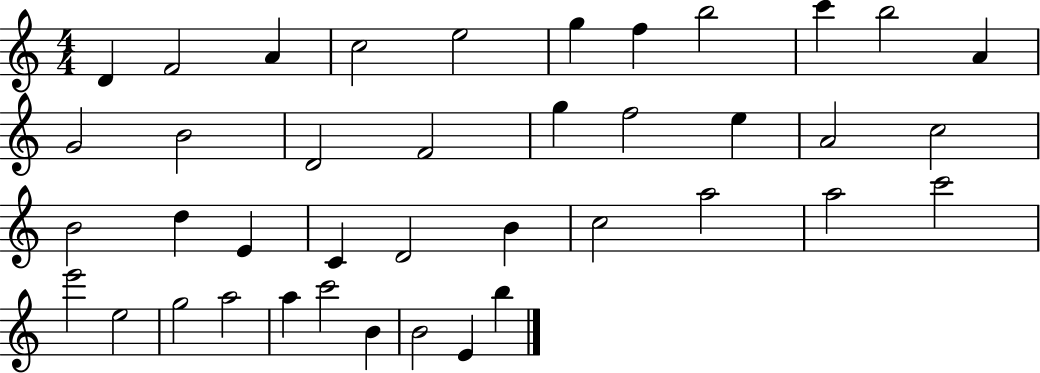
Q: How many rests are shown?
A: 0